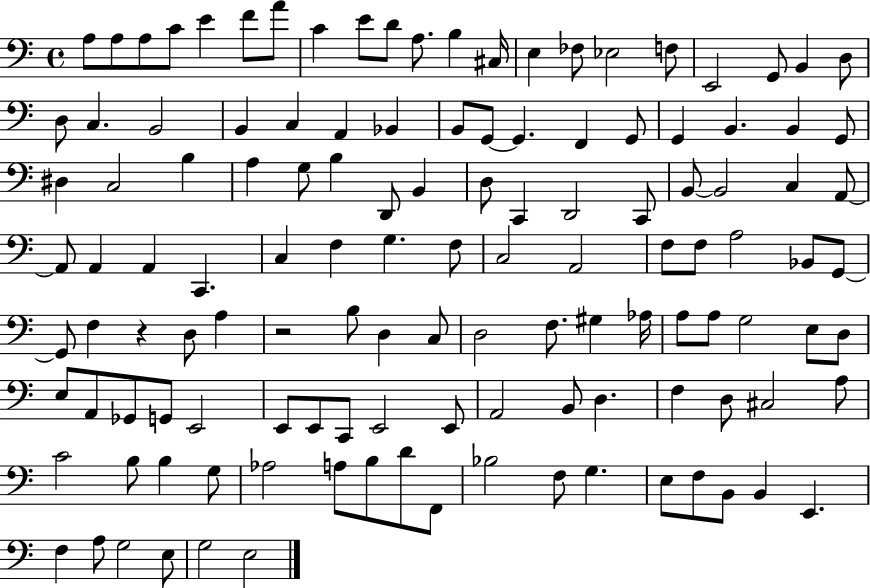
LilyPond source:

{
  \clef bass
  \time 4/4
  \defaultTimeSignature
  \key c \major
  a8 a8 a8 c'8 e'4 f'8 a'8 | c'4 e'8 d'8 a8. b4 cis16 | e4 fes8 ees2 f8 | e,2 g,8 b,4 d8 | \break d8 c4. b,2 | b,4 c4 a,4 bes,4 | b,8 g,8~ g,4. f,4 g,8 | g,4 b,4. b,4 g,8 | \break dis4 c2 b4 | a4 g8 b4 d,8 b,4 | d8 c,4 d,2 c,8 | b,8~ b,2 c4 a,8~ | \break a,8 a,4 a,4 c,4. | c4 f4 g4. f8 | c2 a,2 | f8 f8 a2 bes,8 g,8~ | \break g,8 f4 r4 d8 a4 | r2 b8 d4 c8 | d2 f8. gis4 aes16 | a8 a8 g2 e8 d8 | \break e8 a,8 ges,8 g,8 e,2 | e,8 e,8 c,8 e,2 e,8 | a,2 b,8 d4. | f4 d8 cis2 a8 | \break c'2 b8 b4 g8 | aes2 a8 b8 d'8 f,8 | bes2 f8 g4. | e8 f8 b,8 b,4 e,4. | \break f4 a8 g2 e8 | g2 e2 | \bar "|."
}